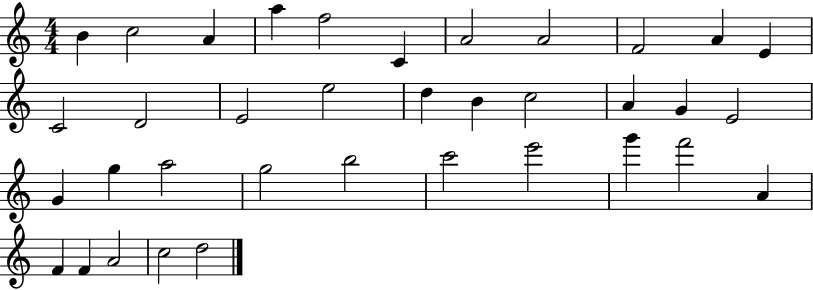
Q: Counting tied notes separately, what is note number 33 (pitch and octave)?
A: F4